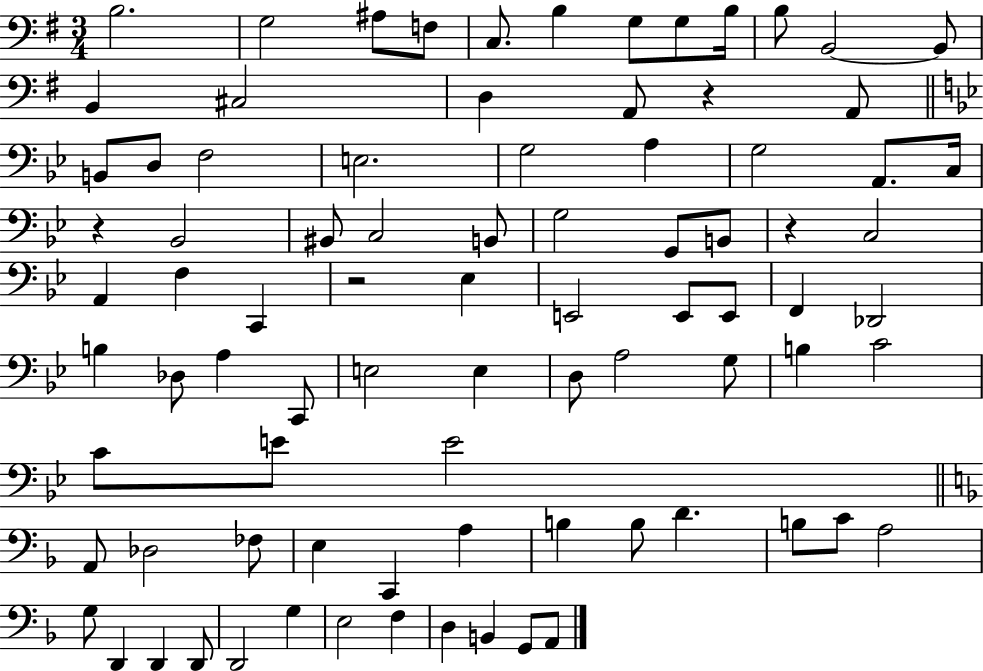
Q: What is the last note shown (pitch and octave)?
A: A2